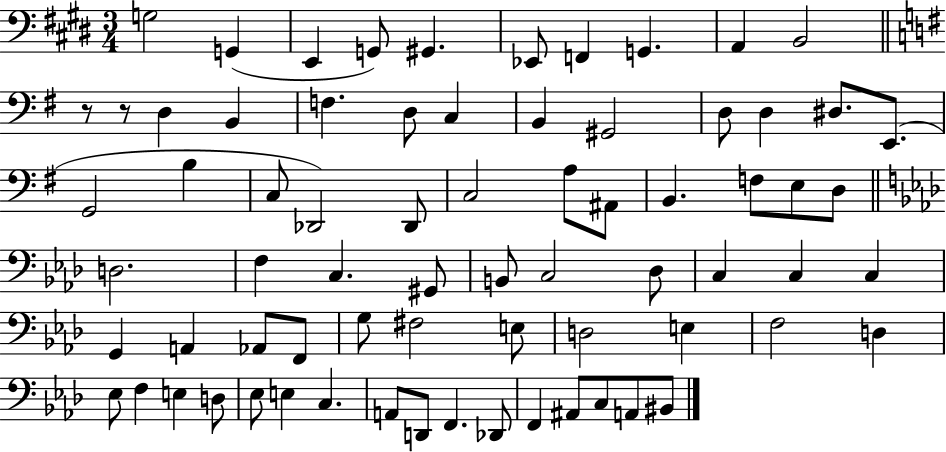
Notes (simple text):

G3/h G2/q E2/q G2/e G#2/q. Eb2/e F2/q G2/q. A2/q B2/h R/e R/e D3/q B2/q F3/q. D3/e C3/q B2/q G#2/h D3/e D3/q D#3/e. E2/e. G2/h B3/q C3/e Db2/h Db2/e C3/h A3/e A#2/e B2/q. F3/e E3/e D3/e D3/h. F3/q C3/q. G#2/e B2/e C3/h Db3/e C3/q C3/q C3/q G2/q A2/q Ab2/e F2/e G3/e F#3/h E3/e D3/h E3/q F3/h D3/q Eb3/e F3/q E3/q D3/e Eb3/e E3/q C3/q. A2/e D2/e F2/q. Db2/e F2/q A#2/e C3/e A2/e B#2/e